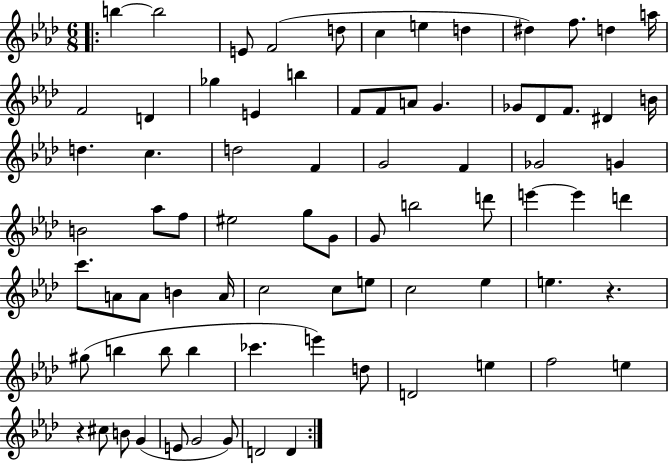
X:1
T:
M:6/8
L:1/8
K:Ab
|: =b2- =b4 | =E (F4 =d | c2 =e2 =d2 | ^d2) f3/2 =d2 =a/2 |
F4 =D2 | _g2 =E2 =b2 | F F =A G3 | _G D F3/2 ^D2 =B/2 |
=d3 c3 | =d4 F2 | G4 F2 | _G4 =G2 |
=B4 a f | ^e4 g G | G =b4 =d' | =e'2- =e'2 =d'2 |
c'3/2 =A =A =B2 =A/2 | c4 c =e | c4 e2 | =e3 z3 |
(^g =b2 =b =b2 | _c'3 =e'2) =d | =D4 =e2 | f4 =e2 |
z2 ^c =B (G2 | =E G4 G) | =D4 =D2 :|